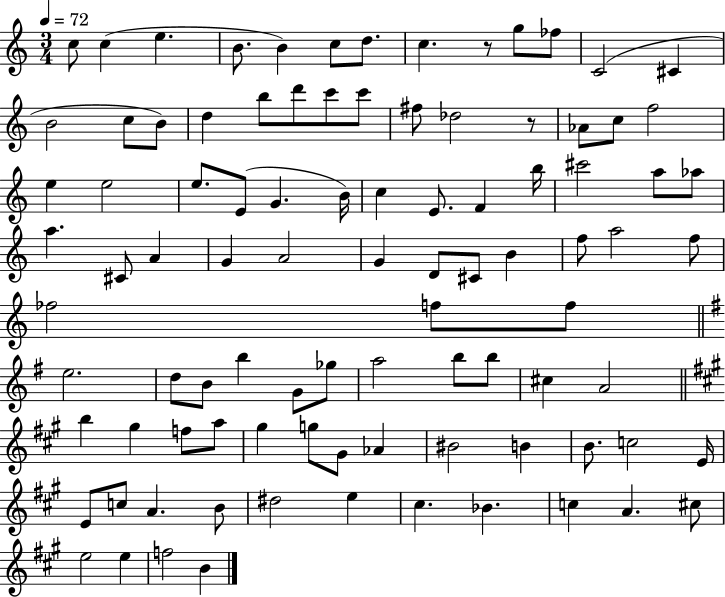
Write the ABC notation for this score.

X:1
T:
M:3/4
L:1/8
Q:1/4=72
K:C
c (c2 e3 | B3/2 B2) c d3/2 | c3 z g _f | (C4 ^C2 |
B4 c B) | d2 b d' c' c' | ^f _d4 z | _A c f4 |
e2 e4 | e3/2 (E G3 B/2) | c2 E3/2 F2 b/2 | ^c'4 a _a |
a3 ^C A2 | G2 A4 | G2 D ^C B2 | f a4 f |
_f4 =f =f ||
K:G
e6 | d B b2 G _g | a4 b b | ^c2 A4 ||
K:A
b2 g2 =f a | g2 =g ^G _A2 | ^B4 =B2 | B3/2 =c4 E/2 |
E =c A3 B | ^d4 e2 | c3 _B3 | =c2 A3 ^c |
e4 e2 | =f4 B2 |]